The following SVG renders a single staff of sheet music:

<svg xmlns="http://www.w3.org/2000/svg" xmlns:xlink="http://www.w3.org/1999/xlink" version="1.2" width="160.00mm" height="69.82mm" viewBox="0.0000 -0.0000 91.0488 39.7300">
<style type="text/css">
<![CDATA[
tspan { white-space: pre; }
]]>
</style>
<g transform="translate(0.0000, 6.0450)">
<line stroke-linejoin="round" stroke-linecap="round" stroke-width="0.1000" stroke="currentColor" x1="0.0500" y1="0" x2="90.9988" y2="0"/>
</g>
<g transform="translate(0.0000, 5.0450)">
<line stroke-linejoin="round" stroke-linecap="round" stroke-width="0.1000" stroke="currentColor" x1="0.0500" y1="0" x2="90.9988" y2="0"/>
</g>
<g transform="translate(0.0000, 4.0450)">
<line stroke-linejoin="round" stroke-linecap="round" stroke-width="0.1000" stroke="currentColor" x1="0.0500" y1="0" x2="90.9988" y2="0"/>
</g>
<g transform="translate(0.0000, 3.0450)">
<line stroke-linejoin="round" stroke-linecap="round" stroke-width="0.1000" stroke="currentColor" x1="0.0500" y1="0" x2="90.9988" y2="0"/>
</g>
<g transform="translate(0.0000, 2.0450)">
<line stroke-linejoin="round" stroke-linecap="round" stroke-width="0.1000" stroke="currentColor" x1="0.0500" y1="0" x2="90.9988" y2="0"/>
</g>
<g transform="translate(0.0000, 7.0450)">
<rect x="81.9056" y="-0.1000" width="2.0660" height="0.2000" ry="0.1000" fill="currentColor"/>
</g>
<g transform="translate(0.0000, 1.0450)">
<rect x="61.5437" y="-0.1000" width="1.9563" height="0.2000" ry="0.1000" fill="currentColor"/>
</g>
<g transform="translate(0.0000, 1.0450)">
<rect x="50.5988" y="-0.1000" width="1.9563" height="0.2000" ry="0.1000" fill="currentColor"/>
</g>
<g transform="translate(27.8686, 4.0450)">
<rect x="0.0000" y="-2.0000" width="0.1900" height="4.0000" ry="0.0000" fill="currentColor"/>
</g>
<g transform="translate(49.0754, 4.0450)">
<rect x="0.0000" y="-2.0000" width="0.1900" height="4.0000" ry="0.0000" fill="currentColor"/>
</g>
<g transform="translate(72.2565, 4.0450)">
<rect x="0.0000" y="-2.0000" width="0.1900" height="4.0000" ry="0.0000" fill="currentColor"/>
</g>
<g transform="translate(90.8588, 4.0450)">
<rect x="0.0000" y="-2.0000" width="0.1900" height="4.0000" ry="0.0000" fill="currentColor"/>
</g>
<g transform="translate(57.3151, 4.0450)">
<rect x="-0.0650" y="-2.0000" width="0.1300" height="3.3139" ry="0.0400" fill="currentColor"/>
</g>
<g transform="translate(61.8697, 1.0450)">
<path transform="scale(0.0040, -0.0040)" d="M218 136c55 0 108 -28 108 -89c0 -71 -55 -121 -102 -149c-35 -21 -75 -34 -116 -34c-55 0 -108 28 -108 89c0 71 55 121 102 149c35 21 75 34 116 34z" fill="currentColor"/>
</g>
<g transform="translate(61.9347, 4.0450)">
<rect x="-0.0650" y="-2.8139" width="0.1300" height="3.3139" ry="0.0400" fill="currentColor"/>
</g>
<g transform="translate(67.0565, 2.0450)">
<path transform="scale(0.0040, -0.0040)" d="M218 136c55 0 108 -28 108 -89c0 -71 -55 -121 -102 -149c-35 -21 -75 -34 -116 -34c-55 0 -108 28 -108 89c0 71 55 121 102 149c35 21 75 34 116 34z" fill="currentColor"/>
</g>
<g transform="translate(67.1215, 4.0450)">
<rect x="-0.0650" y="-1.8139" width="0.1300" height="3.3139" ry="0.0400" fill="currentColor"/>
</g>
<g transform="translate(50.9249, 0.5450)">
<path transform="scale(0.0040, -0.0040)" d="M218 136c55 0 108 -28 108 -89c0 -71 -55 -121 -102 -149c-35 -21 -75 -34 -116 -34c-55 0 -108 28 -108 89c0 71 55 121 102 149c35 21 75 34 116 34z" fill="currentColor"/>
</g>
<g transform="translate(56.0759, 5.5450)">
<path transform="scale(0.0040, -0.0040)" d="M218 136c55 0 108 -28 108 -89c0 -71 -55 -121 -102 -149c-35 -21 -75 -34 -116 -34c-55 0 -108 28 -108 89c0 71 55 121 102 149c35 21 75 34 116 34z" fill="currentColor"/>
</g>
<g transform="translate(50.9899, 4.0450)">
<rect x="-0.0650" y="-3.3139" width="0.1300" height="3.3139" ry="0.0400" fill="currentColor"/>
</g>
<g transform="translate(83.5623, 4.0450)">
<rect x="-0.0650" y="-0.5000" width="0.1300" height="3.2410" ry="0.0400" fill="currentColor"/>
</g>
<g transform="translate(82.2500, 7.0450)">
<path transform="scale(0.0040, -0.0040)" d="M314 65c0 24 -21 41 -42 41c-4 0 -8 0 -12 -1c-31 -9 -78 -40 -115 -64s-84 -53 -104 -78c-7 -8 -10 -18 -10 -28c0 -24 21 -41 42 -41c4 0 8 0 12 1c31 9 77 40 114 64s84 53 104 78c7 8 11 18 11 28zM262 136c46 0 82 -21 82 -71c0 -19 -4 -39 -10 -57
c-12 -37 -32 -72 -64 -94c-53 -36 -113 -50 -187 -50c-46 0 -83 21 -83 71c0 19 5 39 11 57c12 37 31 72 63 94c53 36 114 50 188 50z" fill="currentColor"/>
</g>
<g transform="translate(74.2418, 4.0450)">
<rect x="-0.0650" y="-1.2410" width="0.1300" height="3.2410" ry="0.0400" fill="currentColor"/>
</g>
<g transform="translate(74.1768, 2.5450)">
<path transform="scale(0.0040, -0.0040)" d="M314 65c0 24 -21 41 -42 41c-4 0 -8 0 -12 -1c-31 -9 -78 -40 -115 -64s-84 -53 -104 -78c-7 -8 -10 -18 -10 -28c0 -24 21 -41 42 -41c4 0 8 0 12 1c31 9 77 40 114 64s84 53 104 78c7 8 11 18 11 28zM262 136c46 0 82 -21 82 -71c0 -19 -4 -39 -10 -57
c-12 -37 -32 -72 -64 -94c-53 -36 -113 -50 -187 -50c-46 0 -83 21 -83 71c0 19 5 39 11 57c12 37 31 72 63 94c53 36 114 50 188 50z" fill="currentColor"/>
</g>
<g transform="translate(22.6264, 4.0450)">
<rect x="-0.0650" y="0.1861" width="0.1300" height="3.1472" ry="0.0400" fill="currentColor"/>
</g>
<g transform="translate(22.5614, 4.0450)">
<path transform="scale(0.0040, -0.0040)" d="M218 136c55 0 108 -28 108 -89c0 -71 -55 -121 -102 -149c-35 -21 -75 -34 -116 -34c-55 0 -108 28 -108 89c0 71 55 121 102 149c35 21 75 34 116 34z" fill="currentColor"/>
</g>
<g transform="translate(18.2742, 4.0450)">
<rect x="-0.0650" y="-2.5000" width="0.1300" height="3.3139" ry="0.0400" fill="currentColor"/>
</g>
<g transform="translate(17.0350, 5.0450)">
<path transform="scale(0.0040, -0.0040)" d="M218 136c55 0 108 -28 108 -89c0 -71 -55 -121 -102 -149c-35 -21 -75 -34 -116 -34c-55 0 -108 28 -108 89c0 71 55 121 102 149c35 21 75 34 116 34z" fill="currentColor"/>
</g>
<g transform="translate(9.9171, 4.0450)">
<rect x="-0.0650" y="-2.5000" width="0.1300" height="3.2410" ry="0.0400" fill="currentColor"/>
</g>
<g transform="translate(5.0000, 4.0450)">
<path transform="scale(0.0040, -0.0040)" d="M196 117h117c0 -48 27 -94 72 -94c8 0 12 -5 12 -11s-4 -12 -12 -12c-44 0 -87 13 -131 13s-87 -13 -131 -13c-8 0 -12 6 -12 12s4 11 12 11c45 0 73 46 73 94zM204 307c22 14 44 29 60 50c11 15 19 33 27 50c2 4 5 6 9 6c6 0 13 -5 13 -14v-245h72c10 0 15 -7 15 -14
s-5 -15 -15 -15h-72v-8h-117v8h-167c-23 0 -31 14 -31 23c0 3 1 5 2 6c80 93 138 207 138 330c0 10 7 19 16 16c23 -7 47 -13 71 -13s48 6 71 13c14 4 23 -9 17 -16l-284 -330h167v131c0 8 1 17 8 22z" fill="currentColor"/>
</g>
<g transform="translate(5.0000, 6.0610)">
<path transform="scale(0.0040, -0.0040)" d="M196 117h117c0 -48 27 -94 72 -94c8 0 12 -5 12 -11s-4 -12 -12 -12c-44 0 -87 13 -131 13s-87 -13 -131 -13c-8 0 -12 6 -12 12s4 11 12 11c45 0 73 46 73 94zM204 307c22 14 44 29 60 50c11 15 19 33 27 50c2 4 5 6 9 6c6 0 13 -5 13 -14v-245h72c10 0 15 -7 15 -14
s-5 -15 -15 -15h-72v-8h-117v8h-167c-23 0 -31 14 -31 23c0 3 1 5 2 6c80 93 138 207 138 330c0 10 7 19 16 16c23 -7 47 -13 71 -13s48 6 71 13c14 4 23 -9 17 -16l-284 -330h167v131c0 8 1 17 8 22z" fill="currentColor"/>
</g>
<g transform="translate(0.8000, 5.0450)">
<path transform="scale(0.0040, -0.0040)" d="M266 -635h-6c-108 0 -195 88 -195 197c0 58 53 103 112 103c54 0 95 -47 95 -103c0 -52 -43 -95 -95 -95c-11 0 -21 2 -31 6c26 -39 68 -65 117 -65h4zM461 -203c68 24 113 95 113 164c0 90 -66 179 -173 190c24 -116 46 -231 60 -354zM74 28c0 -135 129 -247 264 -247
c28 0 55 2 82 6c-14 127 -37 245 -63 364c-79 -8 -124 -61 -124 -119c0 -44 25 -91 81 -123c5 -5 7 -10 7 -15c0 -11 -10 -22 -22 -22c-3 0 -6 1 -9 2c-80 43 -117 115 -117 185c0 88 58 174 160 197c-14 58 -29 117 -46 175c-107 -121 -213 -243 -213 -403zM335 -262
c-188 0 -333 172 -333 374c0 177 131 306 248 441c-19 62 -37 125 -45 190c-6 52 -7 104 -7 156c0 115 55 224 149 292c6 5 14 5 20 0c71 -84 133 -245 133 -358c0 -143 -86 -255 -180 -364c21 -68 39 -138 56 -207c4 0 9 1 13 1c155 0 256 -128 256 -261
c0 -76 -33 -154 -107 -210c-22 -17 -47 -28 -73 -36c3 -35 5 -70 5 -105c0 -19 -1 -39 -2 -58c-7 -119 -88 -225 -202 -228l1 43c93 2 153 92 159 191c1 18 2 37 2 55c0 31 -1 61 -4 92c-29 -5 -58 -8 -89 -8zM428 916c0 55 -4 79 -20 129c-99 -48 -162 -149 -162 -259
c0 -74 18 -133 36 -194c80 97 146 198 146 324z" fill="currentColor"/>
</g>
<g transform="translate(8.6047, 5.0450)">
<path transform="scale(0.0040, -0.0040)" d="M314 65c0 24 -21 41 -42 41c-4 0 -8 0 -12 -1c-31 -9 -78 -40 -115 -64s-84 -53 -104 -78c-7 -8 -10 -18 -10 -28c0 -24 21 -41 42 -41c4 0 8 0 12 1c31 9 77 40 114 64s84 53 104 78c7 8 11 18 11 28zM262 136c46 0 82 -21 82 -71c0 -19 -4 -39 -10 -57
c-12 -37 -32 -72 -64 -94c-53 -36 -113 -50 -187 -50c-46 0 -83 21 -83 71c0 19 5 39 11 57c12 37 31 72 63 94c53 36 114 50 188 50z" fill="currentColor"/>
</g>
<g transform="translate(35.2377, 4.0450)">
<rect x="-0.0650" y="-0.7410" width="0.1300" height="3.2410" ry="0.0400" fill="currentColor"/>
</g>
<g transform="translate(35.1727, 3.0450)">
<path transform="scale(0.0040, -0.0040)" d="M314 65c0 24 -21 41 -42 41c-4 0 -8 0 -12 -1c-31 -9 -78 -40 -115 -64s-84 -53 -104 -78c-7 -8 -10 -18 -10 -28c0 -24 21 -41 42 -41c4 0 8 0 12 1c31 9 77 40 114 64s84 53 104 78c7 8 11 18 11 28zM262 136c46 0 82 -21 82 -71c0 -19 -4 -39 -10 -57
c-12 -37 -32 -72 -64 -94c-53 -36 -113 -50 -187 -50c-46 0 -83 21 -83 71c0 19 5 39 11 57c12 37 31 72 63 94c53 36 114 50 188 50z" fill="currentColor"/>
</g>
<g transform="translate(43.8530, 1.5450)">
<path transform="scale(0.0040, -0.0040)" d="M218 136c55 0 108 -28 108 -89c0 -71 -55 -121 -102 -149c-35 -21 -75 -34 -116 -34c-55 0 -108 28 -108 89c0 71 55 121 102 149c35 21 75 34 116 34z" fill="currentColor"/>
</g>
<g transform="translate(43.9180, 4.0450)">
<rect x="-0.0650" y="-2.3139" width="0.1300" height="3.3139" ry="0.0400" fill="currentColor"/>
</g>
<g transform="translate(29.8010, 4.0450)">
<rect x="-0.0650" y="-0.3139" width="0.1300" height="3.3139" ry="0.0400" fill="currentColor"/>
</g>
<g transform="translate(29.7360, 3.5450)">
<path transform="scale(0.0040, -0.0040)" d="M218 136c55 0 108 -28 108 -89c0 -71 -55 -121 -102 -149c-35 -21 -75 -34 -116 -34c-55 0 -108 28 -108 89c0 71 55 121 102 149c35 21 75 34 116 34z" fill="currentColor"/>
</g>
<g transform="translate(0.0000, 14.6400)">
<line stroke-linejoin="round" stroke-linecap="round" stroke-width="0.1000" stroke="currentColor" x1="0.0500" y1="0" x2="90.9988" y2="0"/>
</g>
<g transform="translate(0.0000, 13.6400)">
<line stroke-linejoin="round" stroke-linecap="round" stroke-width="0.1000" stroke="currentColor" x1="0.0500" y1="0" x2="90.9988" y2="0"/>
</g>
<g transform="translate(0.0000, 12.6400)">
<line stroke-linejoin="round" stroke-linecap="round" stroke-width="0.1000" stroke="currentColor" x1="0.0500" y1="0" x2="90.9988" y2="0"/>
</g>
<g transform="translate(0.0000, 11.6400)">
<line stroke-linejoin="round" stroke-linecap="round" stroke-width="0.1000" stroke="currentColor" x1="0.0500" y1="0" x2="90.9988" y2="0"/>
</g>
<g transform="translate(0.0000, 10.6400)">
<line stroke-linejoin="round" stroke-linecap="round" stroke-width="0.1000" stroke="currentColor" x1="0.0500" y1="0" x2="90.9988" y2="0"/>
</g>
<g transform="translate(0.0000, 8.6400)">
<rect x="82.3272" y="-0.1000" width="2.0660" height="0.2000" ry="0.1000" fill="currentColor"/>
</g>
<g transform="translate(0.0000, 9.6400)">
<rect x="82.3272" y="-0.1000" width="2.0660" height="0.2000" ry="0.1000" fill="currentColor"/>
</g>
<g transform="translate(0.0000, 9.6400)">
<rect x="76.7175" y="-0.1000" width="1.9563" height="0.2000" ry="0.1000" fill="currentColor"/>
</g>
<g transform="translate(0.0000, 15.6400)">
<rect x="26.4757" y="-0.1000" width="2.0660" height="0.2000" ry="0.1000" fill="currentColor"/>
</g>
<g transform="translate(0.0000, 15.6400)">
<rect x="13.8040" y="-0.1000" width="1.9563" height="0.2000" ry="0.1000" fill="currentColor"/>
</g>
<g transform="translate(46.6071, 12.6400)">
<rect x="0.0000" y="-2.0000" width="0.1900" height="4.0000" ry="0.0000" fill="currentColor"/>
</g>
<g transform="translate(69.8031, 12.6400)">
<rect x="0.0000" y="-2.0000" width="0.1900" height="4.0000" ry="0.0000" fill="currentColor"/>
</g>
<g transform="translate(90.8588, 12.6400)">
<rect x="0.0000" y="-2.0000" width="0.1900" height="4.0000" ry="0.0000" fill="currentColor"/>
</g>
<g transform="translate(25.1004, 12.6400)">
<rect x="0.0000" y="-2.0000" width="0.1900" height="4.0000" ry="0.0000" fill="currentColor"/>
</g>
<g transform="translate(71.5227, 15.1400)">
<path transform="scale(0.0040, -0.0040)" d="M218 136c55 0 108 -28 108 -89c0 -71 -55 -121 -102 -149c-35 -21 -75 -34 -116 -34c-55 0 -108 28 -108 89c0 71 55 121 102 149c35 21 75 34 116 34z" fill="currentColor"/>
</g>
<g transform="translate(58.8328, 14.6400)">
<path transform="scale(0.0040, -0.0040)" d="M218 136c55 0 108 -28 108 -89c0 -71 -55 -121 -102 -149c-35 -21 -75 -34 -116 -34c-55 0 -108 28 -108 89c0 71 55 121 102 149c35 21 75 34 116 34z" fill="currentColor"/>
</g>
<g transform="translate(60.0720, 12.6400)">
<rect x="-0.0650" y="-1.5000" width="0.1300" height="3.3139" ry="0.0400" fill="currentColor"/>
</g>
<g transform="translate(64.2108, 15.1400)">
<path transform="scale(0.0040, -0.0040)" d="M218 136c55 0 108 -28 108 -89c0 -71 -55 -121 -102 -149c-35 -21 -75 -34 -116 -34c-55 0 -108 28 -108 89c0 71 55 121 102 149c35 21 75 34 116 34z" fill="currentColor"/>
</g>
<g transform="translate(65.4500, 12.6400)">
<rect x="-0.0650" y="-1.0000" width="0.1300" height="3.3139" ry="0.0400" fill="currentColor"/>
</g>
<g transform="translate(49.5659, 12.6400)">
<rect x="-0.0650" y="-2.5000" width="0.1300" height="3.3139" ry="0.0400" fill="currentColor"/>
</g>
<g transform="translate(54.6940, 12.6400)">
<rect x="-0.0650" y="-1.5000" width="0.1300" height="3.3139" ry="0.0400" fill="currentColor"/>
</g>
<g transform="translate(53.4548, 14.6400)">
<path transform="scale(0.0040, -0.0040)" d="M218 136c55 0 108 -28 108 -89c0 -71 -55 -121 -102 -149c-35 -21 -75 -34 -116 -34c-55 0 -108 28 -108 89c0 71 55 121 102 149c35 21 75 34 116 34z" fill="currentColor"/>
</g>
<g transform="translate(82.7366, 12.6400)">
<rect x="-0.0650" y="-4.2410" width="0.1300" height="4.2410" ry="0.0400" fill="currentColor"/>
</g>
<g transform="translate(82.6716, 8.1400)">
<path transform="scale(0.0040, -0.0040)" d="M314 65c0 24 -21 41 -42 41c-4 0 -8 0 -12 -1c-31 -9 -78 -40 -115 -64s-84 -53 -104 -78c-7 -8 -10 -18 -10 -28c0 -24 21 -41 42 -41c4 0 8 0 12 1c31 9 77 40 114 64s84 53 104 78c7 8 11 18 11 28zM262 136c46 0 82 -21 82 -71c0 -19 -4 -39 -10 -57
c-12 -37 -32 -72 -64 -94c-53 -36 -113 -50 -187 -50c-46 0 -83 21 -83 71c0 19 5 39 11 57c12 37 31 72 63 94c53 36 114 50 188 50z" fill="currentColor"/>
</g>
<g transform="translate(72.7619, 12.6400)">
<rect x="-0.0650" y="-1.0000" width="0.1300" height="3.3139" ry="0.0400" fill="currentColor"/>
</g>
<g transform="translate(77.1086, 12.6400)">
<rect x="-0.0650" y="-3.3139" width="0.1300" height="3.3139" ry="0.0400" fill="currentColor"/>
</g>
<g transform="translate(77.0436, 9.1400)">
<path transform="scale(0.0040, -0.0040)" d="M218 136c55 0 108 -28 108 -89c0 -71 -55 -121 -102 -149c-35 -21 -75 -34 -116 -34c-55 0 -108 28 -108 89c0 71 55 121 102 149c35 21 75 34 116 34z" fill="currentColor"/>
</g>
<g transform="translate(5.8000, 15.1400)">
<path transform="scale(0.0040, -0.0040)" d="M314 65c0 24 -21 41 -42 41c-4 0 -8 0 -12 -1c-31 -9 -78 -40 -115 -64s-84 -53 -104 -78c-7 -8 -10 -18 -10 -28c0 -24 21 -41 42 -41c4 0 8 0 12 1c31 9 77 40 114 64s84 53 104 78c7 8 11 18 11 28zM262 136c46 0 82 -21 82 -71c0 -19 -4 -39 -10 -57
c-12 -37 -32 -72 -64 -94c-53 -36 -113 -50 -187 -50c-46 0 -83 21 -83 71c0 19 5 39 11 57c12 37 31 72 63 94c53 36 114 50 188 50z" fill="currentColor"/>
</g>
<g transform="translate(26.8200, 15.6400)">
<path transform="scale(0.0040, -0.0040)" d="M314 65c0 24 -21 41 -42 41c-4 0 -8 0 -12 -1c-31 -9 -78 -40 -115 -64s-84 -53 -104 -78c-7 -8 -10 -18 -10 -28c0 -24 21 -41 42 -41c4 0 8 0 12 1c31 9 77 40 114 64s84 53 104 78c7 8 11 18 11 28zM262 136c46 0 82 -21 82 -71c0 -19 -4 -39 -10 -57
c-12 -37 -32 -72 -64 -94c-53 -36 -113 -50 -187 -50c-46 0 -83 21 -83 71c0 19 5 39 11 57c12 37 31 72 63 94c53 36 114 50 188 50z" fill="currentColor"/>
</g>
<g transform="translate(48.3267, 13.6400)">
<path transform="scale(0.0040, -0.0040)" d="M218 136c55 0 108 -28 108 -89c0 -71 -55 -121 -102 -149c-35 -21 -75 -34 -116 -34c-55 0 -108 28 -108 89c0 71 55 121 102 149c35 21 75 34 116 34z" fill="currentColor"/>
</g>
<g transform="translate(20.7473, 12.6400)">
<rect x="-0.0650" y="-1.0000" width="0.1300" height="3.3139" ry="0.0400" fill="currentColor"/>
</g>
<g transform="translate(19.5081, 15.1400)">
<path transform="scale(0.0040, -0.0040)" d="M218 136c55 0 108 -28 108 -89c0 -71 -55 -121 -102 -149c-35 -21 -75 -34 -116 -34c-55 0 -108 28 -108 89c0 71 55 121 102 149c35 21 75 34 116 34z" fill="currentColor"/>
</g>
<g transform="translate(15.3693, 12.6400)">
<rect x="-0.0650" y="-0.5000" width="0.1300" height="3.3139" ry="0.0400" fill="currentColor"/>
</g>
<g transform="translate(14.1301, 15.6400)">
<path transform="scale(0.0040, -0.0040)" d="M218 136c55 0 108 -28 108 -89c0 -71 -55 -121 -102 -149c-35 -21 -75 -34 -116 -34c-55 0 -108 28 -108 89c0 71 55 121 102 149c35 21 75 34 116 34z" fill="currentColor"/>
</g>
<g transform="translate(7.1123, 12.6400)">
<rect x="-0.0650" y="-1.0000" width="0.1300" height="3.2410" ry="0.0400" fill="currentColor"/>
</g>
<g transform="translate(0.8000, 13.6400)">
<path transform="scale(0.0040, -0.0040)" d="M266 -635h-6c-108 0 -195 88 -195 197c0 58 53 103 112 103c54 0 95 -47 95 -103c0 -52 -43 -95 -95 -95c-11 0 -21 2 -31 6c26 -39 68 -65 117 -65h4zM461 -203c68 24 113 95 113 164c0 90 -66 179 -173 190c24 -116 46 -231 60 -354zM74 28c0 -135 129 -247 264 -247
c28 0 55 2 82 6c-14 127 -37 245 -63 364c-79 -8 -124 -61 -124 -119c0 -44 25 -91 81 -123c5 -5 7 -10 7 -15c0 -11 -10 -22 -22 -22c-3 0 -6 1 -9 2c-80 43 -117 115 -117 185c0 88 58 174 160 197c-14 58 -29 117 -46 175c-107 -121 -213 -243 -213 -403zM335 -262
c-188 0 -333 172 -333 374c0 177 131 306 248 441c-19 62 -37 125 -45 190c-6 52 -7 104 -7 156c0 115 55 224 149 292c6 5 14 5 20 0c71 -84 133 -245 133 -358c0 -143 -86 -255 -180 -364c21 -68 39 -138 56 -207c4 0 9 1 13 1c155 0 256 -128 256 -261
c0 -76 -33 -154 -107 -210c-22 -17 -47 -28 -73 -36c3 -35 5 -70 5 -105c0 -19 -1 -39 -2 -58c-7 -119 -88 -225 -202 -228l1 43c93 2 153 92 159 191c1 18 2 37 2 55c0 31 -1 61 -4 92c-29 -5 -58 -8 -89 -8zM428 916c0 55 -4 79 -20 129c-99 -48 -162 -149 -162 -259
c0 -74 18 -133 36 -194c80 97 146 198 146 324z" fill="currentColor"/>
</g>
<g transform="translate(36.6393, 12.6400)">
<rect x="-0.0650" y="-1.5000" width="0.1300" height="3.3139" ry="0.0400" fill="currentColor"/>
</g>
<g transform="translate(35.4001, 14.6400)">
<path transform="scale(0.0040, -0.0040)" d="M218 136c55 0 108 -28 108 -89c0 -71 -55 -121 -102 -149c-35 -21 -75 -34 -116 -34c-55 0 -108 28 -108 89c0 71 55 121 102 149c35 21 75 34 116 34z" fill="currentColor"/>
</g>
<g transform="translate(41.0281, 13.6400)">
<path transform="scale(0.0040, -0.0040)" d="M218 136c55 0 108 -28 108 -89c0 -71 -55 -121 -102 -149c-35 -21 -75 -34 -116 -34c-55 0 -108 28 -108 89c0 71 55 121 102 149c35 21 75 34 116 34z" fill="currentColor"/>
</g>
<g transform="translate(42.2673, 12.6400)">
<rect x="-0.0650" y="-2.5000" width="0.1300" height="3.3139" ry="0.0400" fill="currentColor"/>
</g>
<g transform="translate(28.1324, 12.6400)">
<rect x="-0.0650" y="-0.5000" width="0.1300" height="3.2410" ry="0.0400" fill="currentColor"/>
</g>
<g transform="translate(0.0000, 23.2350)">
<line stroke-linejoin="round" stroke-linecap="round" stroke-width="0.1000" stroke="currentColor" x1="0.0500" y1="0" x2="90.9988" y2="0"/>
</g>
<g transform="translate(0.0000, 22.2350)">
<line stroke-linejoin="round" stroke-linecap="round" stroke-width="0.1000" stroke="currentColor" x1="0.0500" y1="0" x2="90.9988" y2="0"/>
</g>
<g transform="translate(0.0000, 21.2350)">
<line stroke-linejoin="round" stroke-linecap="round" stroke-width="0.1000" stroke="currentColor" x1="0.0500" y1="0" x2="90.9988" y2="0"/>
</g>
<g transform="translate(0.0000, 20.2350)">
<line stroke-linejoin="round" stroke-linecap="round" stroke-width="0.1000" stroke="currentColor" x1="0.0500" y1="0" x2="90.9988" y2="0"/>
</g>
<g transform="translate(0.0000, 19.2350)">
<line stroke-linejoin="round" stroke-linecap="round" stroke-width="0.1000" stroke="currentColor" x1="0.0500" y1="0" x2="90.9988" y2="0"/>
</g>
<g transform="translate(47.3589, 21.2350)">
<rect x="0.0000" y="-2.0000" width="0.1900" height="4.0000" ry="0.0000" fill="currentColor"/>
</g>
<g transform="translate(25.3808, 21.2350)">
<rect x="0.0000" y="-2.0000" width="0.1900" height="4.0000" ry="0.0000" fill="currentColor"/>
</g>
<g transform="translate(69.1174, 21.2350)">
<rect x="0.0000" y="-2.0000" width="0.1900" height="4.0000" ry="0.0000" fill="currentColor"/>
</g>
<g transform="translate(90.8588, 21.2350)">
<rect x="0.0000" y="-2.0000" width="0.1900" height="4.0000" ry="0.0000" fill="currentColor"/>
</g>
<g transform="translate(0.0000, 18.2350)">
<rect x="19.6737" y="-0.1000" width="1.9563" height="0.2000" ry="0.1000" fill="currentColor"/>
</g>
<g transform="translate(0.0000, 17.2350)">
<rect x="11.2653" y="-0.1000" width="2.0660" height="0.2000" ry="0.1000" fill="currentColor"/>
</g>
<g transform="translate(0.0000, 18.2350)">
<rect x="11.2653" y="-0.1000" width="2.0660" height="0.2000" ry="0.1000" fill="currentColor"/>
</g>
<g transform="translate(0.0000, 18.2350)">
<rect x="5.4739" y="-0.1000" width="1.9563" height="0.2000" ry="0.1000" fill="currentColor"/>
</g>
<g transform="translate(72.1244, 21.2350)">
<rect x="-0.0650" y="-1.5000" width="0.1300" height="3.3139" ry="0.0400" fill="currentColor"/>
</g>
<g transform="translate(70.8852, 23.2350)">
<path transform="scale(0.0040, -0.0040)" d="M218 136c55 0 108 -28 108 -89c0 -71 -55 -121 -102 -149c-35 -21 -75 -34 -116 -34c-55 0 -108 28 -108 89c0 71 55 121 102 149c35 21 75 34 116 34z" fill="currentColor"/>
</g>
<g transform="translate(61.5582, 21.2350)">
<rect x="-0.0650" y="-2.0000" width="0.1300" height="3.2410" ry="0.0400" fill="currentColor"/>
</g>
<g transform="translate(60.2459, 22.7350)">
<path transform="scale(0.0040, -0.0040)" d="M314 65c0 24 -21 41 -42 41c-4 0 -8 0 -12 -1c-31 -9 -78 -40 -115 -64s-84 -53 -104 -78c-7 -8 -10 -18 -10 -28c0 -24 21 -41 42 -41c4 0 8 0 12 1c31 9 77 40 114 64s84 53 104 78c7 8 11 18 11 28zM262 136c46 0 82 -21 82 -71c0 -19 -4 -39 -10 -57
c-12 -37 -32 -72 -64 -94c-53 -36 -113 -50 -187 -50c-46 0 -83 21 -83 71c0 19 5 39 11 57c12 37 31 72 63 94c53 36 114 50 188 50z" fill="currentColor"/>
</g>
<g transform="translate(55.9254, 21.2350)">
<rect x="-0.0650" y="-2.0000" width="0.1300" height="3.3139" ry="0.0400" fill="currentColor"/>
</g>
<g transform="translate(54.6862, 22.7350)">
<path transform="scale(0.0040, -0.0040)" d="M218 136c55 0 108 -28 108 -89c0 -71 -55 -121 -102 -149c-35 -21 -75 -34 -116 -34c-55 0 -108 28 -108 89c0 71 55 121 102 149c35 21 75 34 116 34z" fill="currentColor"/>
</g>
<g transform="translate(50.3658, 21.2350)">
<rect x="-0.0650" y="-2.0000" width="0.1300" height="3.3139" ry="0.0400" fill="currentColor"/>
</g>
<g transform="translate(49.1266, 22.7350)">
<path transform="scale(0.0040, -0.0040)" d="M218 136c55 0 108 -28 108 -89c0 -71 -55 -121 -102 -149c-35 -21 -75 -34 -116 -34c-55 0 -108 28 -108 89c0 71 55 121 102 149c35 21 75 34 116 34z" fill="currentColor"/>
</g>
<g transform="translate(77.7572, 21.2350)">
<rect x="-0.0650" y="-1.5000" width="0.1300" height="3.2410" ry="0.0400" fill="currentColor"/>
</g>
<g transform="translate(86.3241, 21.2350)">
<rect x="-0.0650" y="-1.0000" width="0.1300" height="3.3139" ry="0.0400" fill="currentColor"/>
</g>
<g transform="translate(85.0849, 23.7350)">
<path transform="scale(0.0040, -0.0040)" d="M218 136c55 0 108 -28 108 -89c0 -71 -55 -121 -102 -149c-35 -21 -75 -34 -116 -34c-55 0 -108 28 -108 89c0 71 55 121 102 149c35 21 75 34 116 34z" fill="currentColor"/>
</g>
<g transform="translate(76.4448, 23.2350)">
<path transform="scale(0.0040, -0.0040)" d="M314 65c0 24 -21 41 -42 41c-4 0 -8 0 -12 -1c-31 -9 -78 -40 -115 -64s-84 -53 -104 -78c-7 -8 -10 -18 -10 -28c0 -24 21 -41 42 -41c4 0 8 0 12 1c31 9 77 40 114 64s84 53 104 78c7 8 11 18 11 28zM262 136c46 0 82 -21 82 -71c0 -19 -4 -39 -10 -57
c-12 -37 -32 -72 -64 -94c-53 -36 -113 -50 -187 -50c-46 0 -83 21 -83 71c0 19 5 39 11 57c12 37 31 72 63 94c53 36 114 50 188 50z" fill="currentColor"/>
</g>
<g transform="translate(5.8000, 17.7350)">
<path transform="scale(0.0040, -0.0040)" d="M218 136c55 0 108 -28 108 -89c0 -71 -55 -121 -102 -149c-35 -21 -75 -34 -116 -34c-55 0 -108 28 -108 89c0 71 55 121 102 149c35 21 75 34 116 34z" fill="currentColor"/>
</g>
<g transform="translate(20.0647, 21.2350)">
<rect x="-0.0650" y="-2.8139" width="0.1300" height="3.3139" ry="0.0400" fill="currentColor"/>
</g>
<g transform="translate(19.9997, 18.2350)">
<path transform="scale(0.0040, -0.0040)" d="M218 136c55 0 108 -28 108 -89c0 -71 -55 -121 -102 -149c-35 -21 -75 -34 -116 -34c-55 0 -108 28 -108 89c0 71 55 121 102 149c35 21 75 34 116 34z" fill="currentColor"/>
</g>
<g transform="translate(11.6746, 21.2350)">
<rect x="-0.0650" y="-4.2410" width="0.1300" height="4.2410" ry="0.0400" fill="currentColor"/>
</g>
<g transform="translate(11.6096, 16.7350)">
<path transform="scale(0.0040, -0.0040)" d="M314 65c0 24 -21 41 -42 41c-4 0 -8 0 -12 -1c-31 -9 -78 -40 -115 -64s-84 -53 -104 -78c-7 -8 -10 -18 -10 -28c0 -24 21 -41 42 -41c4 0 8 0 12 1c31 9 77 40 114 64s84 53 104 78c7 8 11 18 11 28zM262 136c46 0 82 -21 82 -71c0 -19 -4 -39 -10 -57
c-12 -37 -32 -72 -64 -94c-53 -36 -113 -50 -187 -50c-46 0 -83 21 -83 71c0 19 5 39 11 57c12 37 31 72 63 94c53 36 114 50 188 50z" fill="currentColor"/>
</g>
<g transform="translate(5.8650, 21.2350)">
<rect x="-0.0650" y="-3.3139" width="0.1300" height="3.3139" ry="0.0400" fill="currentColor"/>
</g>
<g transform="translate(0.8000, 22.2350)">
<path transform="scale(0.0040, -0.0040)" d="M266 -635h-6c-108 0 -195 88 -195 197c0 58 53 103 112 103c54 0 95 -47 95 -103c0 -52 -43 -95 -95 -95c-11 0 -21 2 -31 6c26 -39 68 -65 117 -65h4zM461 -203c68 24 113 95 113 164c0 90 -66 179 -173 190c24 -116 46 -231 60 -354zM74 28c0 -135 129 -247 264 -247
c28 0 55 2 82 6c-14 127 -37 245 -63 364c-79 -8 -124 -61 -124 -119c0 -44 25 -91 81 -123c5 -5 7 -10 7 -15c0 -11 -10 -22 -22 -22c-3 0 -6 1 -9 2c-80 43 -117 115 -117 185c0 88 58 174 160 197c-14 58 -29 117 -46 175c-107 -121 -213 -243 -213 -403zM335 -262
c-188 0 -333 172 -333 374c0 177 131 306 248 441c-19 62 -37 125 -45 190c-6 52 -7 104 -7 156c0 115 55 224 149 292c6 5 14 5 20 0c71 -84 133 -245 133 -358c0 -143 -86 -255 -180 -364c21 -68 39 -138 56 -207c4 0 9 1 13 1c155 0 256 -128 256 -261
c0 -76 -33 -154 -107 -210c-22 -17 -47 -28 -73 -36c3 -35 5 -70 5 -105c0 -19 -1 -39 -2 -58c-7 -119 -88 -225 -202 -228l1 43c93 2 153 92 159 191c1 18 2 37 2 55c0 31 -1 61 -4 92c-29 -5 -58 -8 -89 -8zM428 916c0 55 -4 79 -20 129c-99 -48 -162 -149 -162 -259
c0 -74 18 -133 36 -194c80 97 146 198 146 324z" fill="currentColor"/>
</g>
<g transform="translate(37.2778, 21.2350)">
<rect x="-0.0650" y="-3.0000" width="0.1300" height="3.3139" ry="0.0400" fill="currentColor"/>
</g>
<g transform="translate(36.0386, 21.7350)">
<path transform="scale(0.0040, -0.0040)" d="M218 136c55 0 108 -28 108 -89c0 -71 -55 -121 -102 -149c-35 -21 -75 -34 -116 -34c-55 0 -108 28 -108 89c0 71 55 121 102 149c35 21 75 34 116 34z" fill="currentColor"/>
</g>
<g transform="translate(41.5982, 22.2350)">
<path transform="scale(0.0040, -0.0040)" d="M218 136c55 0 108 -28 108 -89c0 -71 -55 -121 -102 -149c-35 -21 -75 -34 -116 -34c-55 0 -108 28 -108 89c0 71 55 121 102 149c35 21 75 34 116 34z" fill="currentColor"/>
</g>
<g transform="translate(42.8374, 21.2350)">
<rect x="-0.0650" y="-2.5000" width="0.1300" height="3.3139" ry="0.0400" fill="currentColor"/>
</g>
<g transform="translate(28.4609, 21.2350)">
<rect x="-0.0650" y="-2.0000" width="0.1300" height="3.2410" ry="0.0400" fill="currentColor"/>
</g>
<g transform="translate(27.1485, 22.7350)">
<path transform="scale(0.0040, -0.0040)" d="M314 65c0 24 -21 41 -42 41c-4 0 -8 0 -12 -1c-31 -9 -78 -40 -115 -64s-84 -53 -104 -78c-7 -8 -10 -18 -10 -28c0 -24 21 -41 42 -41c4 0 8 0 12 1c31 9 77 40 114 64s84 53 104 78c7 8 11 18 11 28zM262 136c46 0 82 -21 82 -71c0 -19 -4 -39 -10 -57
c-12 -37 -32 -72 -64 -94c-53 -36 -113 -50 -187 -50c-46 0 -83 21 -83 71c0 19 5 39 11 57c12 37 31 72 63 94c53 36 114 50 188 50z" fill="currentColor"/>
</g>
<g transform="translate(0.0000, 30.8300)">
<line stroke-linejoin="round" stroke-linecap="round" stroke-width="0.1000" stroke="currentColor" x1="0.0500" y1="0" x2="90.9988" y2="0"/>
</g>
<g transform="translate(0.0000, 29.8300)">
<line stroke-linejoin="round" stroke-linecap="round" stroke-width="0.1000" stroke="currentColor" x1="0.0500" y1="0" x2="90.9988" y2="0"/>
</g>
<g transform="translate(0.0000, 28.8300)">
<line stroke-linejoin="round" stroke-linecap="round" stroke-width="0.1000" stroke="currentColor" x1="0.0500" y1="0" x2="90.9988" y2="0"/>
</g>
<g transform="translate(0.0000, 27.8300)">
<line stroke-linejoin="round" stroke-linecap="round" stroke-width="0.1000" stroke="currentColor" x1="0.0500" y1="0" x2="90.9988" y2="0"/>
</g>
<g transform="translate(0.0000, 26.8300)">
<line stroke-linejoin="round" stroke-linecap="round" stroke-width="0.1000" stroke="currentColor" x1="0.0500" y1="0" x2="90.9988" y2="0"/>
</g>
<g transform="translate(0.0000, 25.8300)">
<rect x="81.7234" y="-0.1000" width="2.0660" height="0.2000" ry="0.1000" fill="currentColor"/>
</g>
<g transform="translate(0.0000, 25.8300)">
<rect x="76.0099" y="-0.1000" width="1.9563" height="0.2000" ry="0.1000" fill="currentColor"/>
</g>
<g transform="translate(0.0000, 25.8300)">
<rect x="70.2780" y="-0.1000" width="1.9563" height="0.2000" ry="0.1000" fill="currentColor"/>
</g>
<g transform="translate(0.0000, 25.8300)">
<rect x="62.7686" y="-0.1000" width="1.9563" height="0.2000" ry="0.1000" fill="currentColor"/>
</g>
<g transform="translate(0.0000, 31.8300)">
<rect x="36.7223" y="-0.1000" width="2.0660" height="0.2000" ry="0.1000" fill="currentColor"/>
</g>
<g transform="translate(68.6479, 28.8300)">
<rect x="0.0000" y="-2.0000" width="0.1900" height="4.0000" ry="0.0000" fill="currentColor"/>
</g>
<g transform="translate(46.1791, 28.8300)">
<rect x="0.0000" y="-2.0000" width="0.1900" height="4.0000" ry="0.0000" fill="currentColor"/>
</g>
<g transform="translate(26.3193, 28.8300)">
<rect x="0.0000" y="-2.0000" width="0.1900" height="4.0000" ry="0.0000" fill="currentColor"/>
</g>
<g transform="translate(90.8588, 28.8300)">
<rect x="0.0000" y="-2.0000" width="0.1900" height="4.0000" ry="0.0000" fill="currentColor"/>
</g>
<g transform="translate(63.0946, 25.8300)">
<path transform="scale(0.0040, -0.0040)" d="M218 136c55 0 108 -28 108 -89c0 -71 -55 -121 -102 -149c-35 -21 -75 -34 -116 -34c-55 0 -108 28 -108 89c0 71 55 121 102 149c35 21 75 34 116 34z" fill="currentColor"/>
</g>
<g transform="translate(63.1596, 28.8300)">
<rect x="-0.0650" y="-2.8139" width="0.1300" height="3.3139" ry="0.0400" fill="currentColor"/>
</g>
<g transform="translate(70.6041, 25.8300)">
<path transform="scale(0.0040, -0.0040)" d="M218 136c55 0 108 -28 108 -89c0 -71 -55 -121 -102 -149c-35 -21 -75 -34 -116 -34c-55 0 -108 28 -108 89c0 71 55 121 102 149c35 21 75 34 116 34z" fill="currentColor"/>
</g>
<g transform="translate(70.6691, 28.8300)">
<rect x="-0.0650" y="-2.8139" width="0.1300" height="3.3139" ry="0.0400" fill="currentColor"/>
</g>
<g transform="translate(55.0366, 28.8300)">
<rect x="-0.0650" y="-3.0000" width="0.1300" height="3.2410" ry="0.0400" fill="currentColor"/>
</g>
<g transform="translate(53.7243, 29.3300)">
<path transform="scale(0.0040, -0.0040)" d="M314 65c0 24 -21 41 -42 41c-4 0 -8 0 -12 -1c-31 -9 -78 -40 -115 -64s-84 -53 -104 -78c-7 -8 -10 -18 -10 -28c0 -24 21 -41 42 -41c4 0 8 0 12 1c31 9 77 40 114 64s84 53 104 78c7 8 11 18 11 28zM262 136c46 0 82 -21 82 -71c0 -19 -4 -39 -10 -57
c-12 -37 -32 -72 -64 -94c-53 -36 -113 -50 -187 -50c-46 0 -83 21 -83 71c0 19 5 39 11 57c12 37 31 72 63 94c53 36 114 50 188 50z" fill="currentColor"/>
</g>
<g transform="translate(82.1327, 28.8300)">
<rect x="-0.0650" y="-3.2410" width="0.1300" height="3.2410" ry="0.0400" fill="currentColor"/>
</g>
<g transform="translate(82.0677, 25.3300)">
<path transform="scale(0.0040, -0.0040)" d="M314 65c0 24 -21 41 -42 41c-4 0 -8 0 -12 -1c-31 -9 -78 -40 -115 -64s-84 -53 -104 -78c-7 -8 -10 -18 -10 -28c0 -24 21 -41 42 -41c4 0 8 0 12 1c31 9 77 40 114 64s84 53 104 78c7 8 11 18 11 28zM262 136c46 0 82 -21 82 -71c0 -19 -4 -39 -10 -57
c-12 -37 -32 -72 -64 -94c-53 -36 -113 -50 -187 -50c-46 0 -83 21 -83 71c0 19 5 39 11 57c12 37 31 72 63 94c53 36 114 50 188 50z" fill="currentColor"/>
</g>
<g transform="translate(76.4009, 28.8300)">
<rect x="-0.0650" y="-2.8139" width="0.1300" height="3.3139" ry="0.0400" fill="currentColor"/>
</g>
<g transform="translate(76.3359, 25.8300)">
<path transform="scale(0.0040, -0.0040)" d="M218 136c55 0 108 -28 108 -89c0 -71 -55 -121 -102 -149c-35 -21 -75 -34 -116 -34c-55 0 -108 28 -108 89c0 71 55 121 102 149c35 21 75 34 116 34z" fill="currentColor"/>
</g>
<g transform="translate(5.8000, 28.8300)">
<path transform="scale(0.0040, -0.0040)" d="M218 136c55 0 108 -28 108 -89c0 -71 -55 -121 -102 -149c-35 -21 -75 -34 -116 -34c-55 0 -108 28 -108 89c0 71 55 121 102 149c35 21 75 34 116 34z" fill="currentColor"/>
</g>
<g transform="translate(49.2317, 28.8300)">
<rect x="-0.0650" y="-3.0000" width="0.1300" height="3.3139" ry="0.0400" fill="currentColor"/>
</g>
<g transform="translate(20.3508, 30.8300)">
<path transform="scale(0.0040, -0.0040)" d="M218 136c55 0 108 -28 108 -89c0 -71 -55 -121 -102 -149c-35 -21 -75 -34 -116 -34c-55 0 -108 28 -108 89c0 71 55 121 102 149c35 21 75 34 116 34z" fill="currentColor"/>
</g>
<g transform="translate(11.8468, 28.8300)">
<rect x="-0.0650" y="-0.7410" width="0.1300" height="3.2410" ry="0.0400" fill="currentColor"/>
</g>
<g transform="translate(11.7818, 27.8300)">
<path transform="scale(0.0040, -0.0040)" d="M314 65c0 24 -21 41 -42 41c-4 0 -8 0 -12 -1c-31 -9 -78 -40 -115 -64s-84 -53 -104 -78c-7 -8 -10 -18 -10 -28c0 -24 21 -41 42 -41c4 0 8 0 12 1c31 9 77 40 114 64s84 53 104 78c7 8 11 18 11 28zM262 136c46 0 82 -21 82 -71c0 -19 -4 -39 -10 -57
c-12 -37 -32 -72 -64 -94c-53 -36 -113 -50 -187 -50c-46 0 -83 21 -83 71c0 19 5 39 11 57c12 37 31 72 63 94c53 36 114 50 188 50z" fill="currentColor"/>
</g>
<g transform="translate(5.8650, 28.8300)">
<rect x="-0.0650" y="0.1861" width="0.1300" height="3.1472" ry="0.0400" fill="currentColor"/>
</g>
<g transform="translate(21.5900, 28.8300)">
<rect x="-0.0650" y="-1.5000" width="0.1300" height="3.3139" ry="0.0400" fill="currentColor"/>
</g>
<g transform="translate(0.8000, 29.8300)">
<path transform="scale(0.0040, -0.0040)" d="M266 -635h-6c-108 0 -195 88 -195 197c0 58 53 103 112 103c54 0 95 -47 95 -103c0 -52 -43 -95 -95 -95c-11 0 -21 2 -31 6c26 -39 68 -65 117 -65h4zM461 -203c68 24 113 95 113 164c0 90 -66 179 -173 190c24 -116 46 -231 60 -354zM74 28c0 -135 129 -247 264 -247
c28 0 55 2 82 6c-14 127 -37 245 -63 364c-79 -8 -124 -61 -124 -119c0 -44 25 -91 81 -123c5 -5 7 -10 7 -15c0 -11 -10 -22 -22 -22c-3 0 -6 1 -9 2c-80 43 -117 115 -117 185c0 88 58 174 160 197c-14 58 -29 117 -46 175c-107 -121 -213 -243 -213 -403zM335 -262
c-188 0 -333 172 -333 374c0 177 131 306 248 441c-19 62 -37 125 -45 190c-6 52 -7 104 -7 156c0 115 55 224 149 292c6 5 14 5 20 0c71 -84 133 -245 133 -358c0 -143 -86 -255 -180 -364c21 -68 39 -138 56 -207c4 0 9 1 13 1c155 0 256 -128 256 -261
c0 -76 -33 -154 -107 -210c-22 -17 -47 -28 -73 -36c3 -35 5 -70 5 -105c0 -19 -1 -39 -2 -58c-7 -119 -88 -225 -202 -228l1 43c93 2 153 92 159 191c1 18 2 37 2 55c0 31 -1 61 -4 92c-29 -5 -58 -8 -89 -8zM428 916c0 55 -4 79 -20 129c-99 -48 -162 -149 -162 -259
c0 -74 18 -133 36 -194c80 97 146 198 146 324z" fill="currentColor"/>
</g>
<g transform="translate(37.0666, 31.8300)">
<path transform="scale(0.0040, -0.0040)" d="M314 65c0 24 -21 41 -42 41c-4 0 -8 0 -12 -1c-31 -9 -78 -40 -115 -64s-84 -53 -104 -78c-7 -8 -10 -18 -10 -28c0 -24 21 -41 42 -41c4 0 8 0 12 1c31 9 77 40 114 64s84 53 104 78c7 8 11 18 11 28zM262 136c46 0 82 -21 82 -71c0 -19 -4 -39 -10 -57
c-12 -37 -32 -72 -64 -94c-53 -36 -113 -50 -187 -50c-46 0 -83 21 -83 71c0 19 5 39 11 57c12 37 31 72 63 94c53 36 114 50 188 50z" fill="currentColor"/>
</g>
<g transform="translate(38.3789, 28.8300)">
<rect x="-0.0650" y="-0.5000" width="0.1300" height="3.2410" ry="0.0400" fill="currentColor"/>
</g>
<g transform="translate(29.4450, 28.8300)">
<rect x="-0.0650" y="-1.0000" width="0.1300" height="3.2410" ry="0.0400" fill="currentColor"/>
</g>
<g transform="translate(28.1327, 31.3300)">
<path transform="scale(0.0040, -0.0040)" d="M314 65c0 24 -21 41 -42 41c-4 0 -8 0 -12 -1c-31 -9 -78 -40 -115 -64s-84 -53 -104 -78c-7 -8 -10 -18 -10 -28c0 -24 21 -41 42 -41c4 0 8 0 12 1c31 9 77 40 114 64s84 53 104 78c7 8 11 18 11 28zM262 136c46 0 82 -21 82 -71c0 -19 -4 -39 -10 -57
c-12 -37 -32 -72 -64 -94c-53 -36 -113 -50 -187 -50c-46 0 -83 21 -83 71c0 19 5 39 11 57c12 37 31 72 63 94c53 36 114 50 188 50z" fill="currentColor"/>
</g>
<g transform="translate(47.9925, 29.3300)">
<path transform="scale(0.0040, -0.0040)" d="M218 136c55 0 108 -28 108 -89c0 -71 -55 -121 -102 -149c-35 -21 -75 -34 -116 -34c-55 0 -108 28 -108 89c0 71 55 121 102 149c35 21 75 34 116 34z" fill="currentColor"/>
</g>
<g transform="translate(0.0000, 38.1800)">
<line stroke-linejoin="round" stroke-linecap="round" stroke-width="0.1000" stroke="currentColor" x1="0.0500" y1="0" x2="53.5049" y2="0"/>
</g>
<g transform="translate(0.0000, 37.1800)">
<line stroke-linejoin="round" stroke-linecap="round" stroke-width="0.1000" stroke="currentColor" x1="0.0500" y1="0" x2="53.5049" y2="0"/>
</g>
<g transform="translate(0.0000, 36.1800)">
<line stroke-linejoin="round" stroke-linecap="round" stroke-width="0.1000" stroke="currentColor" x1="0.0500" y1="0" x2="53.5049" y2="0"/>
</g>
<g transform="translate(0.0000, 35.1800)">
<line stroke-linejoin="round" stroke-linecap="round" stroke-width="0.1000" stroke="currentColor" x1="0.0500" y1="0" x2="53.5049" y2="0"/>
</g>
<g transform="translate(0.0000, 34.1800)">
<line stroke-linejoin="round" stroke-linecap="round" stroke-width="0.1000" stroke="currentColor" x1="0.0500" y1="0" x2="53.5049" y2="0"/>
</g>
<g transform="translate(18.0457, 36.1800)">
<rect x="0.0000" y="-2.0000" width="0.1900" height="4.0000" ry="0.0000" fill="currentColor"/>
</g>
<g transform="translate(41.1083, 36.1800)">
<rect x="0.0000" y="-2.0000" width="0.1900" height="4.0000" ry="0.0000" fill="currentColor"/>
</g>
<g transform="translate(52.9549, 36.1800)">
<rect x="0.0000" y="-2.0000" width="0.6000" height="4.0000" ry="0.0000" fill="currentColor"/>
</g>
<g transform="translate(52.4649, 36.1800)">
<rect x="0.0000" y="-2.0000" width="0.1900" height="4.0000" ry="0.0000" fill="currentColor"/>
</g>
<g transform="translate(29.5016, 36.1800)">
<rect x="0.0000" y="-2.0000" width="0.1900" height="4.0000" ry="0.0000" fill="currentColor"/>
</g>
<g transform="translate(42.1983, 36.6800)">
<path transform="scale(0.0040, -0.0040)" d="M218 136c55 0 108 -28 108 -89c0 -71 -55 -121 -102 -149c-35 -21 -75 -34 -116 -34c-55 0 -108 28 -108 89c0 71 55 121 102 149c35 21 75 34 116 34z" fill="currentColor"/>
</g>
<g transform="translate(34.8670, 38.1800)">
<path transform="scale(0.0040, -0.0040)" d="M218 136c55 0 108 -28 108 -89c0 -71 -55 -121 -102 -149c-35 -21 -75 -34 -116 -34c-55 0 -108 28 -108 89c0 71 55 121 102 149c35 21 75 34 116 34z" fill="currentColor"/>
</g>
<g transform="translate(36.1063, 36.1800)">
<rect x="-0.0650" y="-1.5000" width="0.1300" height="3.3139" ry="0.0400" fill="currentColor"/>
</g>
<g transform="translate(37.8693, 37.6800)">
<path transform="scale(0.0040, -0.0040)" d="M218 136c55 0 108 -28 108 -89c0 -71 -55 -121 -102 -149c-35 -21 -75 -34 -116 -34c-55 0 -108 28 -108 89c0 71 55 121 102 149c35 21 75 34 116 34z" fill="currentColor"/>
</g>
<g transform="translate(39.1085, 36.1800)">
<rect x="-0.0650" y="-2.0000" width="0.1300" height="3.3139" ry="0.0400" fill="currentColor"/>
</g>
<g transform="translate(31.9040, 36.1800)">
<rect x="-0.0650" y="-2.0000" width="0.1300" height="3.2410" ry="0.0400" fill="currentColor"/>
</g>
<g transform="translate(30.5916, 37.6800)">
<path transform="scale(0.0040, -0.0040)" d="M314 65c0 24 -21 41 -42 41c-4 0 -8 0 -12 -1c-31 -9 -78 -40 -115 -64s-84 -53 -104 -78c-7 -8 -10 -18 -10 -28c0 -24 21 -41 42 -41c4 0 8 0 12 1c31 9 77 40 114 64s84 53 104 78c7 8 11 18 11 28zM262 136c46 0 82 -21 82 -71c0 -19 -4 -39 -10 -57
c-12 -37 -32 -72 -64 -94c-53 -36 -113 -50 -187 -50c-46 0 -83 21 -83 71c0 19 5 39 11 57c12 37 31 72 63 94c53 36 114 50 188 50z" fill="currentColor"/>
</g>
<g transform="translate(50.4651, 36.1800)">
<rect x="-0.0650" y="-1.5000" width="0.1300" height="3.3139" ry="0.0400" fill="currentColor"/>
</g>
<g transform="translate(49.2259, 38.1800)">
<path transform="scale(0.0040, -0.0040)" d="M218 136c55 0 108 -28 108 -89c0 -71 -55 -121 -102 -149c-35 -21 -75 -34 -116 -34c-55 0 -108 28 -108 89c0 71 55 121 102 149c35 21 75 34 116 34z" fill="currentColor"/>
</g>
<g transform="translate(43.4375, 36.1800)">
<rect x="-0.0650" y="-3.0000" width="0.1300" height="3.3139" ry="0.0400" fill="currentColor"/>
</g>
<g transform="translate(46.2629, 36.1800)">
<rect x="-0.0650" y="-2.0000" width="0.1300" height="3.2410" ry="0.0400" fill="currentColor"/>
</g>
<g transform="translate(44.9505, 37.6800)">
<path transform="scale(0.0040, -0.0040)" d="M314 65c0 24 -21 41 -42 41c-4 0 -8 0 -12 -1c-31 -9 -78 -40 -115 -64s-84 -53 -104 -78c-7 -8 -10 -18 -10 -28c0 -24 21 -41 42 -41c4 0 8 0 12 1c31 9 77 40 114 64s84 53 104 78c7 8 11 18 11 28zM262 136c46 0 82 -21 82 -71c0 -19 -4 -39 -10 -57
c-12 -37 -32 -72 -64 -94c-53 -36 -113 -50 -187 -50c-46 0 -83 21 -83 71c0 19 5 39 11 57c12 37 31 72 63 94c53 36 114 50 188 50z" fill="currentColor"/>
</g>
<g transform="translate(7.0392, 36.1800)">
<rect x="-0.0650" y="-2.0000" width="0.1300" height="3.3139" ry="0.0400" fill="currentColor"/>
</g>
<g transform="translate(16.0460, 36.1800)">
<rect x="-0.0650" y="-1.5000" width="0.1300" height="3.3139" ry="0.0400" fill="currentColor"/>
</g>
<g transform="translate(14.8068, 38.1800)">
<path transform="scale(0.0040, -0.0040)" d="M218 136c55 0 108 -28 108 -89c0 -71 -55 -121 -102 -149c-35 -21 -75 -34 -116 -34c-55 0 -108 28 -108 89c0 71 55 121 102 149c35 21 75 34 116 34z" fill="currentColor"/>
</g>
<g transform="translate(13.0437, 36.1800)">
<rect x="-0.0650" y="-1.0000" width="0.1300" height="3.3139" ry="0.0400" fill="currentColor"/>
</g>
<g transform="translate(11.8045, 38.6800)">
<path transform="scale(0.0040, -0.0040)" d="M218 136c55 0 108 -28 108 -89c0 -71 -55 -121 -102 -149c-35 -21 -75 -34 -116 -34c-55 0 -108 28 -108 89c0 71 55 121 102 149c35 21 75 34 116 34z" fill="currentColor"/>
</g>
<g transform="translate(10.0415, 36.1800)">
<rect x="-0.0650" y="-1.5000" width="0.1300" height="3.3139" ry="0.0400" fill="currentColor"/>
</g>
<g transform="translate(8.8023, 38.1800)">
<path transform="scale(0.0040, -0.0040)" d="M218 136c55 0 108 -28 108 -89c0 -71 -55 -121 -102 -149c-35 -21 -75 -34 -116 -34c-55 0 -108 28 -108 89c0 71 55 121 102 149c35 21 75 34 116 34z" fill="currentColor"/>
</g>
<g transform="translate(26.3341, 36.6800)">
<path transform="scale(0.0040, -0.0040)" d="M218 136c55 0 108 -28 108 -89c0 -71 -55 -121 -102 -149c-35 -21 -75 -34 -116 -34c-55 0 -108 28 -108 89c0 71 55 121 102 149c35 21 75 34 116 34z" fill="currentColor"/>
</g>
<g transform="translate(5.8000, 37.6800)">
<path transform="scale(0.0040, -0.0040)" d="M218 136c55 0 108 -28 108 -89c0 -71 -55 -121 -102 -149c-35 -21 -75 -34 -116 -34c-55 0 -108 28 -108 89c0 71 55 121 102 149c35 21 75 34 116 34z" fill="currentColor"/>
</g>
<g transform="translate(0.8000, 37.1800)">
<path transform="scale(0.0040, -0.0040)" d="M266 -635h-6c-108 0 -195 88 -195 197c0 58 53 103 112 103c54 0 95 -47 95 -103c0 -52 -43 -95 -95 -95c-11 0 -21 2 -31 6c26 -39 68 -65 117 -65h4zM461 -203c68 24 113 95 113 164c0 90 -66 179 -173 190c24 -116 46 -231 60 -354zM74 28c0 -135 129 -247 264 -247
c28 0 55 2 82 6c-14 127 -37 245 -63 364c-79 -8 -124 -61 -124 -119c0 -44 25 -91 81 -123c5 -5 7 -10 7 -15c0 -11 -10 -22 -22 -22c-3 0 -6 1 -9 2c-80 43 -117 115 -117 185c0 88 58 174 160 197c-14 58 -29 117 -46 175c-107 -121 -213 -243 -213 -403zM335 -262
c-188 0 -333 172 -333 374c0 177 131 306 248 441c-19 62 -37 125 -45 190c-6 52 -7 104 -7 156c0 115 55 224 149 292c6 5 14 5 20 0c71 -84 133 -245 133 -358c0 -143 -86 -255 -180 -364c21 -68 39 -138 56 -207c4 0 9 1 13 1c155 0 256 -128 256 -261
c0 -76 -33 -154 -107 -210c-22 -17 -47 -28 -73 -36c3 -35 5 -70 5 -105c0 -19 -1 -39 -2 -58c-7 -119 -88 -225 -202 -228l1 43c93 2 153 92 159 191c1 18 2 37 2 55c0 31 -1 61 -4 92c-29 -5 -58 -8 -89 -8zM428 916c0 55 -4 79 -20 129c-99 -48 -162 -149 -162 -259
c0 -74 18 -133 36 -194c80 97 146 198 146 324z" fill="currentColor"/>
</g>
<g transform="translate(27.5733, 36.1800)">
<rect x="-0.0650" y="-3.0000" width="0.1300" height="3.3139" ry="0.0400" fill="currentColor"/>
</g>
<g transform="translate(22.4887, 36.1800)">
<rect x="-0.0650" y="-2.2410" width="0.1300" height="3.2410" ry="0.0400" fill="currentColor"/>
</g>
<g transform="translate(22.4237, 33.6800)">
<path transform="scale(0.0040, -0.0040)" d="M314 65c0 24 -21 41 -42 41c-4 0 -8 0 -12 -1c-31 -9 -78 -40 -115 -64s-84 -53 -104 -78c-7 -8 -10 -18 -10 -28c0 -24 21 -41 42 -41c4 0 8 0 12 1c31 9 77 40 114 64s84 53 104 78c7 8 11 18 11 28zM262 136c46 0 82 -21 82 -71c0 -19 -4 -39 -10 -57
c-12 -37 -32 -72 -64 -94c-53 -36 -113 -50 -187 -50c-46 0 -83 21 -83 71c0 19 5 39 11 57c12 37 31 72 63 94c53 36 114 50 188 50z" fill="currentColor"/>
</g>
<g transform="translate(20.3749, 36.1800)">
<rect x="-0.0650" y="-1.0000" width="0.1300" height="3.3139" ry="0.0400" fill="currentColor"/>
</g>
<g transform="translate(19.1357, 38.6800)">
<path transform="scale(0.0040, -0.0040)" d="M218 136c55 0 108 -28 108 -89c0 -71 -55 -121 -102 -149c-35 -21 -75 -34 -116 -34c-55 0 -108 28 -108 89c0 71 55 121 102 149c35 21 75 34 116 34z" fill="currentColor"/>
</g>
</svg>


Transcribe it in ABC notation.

X:1
T:
M:4/4
L:1/8
K:C
G4 G2 B2 | c2 d4 g2 | b2 F2 a2 f2 | e4 C4 |
D4 C2 D2 | C4 E2 G2 | G2 E2 E2 D2 | D2 b2 d'4 |
b2 d'4 a2 | F4 A2 G2 | F2 F2 F4 | E2 E4 D2 |
B2 d4 E2 | D4 C4 | A2 A4 a2 | a2 a2 b4 |
F2 E2 D2 E2 | D2 g4 A2 | F4 E2 F2 | A2 F4 E2 |]